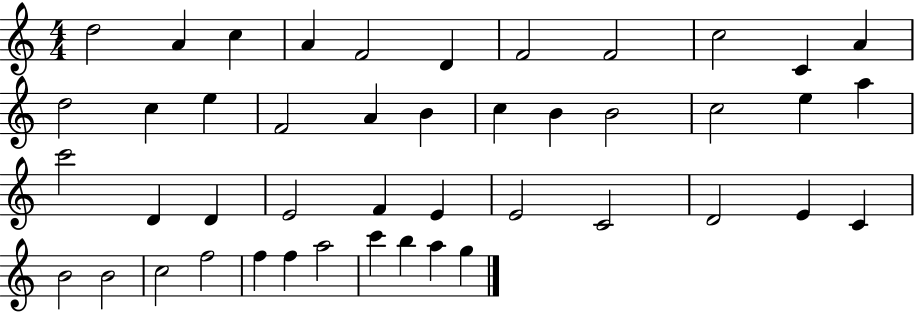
{
  \clef treble
  \numericTimeSignature
  \time 4/4
  \key c \major
  d''2 a'4 c''4 | a'4 f'2 d'4 | f'2 f'2 | c''2 c'4 a'4 | \break d''2 c''4 e''4 | f'2 a'4 b'4 | c''4 b'4 b'2 | c''2 e''4 a''4 | \break c'''2 d'4 d'4 | e'2 f'4 e'4 | e'2 c'2 | d'2 e'4 c'4 | \break b'2 b'2 | c''2 f''2 | f''4 f''4 a''2 | c'''4 b''4 a''4 g''4 | \break \bar "|."
}